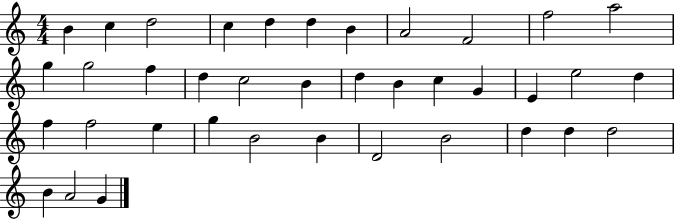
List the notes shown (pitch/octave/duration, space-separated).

B4/q C5/q D5/h C5/q D5/q D5/q B4/q A4/h F4/h F5/h A5/h G5/q G5/h F5/q D5/q C5/h B4/q D5/q B4/q C5/q G4/q E4/q E5/h D5/q F5/q F5/h E5/q G5/q B4/h B4/q D4/h B4/h D5/q D5/q D5/h B4/q A4/h G4/q